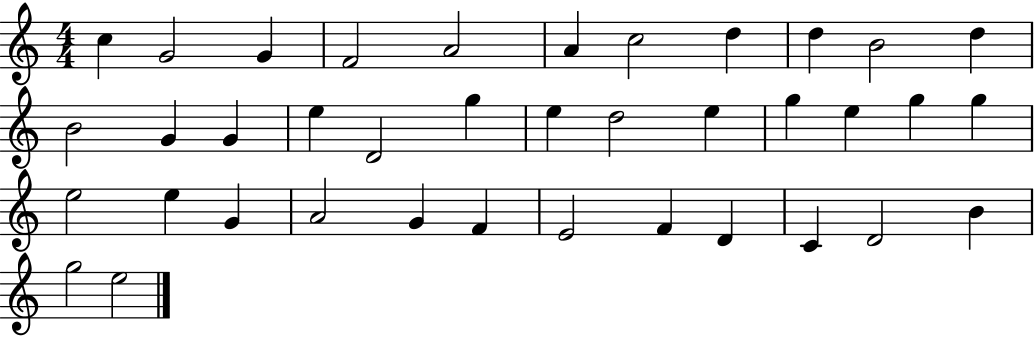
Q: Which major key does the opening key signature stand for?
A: C major